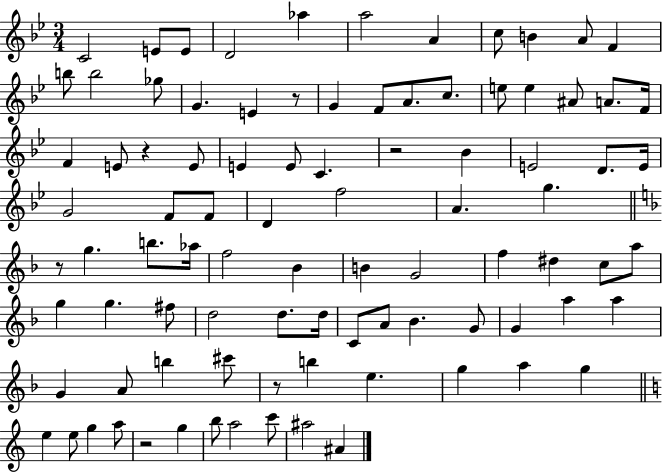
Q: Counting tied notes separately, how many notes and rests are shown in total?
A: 91